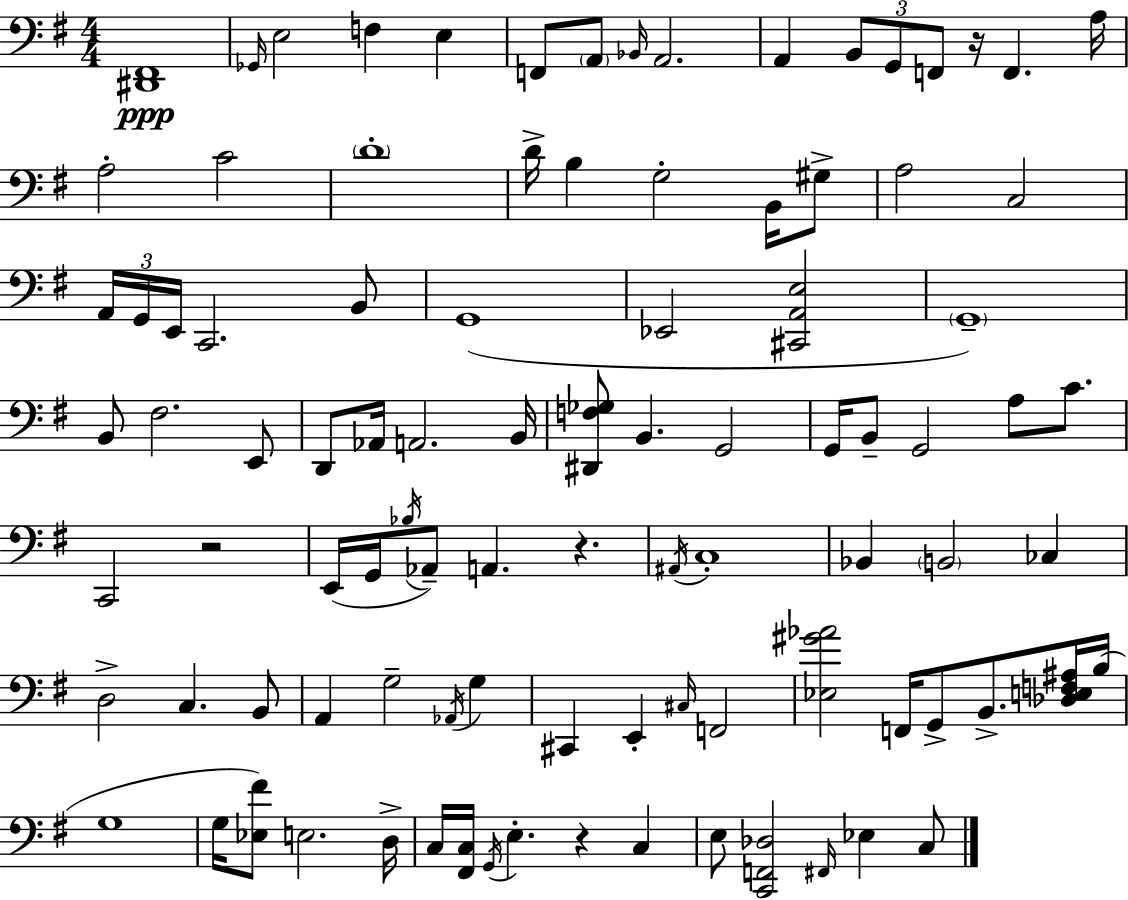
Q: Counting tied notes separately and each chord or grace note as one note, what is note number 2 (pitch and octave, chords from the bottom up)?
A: Gb2